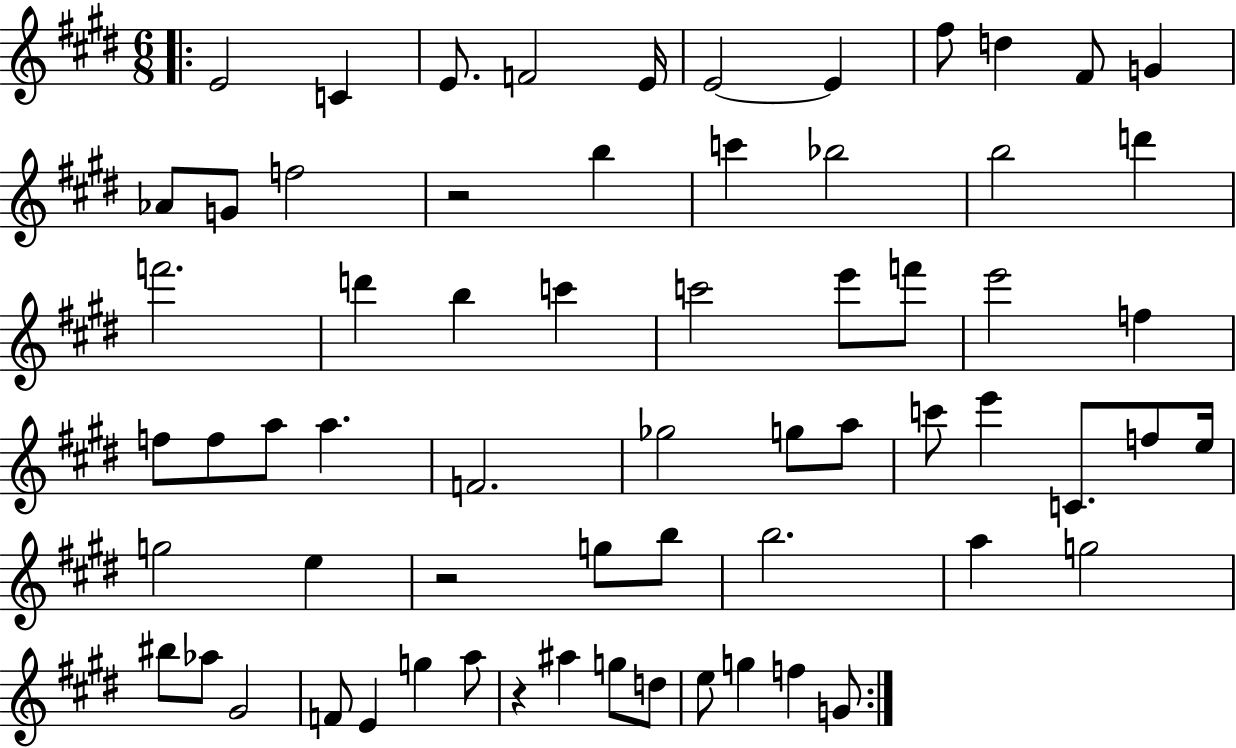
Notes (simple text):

E4/h C4/q E4/e. F4/h E4/s E4/h E4/q F#5/e D5/q F#4/e G4/q Ab4/e G4/e F5/h R/h B5/q C6/q Bb5/h B5/h D6/q F6/h. D6/q B5/q C6/q C6/h E6/e F6/e E6/h F5/q F5/e F5/e A5/e A5/q. F4/h. Gb5/h G5/e A5/e C6/e E6/q C4/e. F5/e E5/s G5/h E5/q R/h G5/e B5/e B5/h. A5/q G5/h B#5/e Ab5/e G#4/h F4/e E4/q G5/q A5/e R/q A#5/q G5/e D5/e E5/e G5/q F5/q G4/e